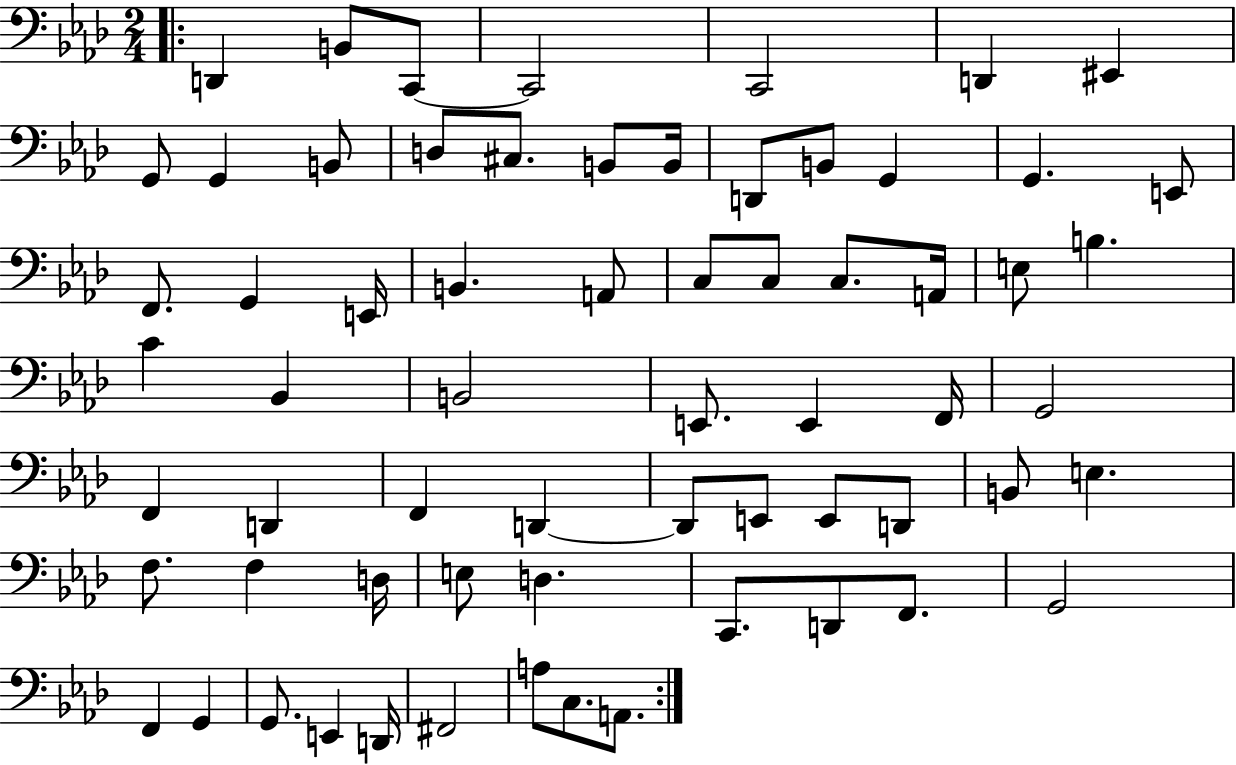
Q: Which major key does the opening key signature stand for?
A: Ab major